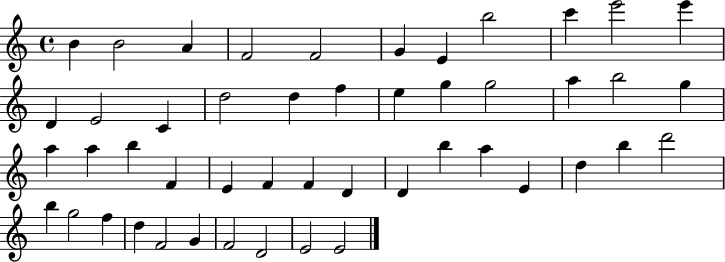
B4/q B4/h A4/q F4/h F4/h G4/q E4/q B5/h C6/q E6/h E6/q D4/q E4/h C4/q D5/h D5/q F5/q E5/q G5/q G5/h A5/q B5/h G5/q A5/q A5/q B5/q F4/q E4/q F4/q F4/q D4/q D4/q B5/q A5/q E4/q D5/q B5/q D6/h B5/q G5/h F5/q D5/q F4/h G4/q F4/h D4/h E4/h E4/h